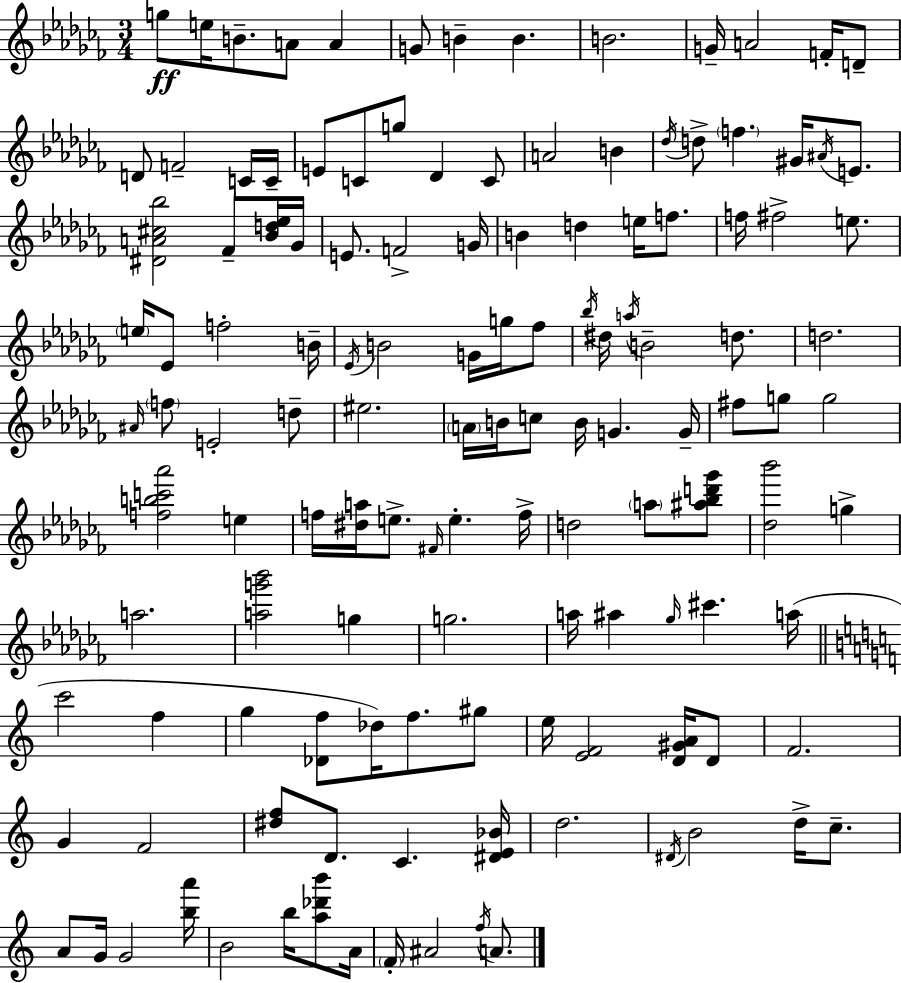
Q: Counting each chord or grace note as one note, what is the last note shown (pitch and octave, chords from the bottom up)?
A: A4